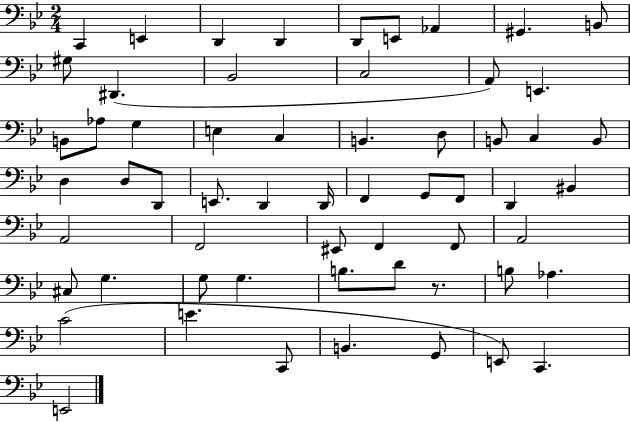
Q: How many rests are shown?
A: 1